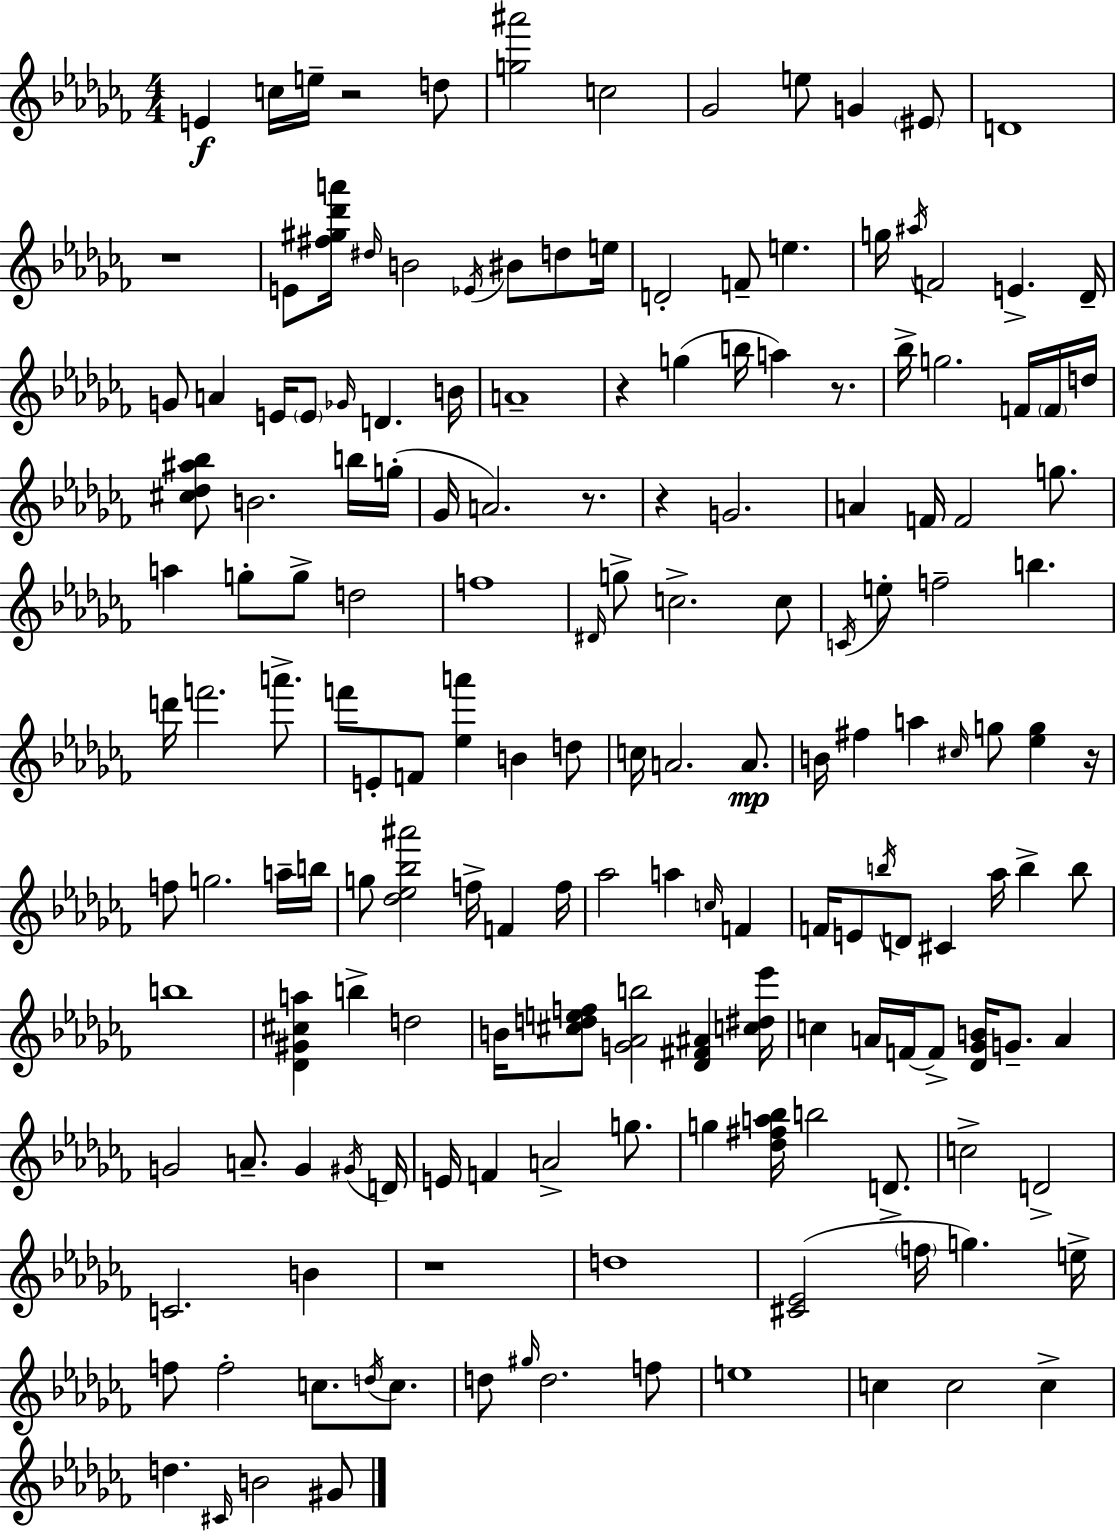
{
  \clef treble
  \numericTimeSignature
  \time 4/4
  \key aes \minor
  e'4\f c''16 e''16-- r2 d''8 | <g'' ais'''>2 c''2 | ges'2 e''8 g'4 \parenthesize eis'8 | d'1 | \break r1 | e'8 <fis'' gis'' des''' a'''>16 \grace { dis''16 } b'2 \acciaccatura { ees'16 } bis'8 d''8 e''16 | d'2-. f'8-- e''4. | g''16 \acciaccatura { ais''16 } f'2 e'4.-> des'16-- | \break g'8 a'4 e'16 \parenthesize e'8 \grace { ges'16 } d'4. b'16 | a'1-- | r4 g''4( b''16 a''4) r8. | bes''16-> g''2. f'16 \parenthesize f'16 d''16 | \break <cis'' des'' ais'' bes''>8 b'2. b''16 g''16-.( | ges'16 a'2.) r8. | r4 g'2. | a'4 f'16 f'2 g''8. | \break a''4 g''8-. g''8-> d''2 | f''1 | \grace { dis'16 } g''8-> c''2.-> c''8 | \acciaccatura { c'16 } e''8-. f''2-- b''4. | \break d'''16 f'''2. a'''8.-> | f'''8 e'8-. f'8 <ees'' a'''>4 b'4 d''8 | c''16 a'2. a'8.\mp | b'16 fis''4 a''4 \grace { cis''16 } g''8 <ees'' g''>4 r16 | \break f''8 g''2. a''16-- b''16 | g''8 <des'' ees'' bes'' ais'''>2 f''16-> f'4 f''16 | aes''2 a''4 \grace { c''16 } f'4 | f'16 e'8 \acciaccatura { b''16 } d'8 cis'4 aes''16 b''4-> b''8 | \break b''1 | <des' gis' cis'' a''>4 b''4-> d''2 | b'16 <cis'' d'' e'' f''>8 <g' aes' b''>2 <des' fis' ais'>4 <c'' dis'' ees'''>16 | c''4 a'16 f'16~ f'8-> <des' ges' b'>16 g'8.-- a'4 | \break g'2 a'8.-- g'4 \acciaccatura { gis'16 } d'16 | e'16 f'4 a'2-> g''8. | g''4 <des'' fis'' a'' bes''>16 b''2 d'8.-> | c''2-> d'2-> | \break c'2. b'4 | r1 | d''1 | <cis' ees'>2( \parenthesize f''16 g''4.) e''16-> | \break f''8 f''2-. c''8. \acciaccatura { d''16 } c''8. | d''8 \grace { gis''16 } d''2. f''8 | e''1 | c''4 c''2 c''4-> | \break d''4. \grace { cis'16 } b'2 gis'8 | \bar "|."
}